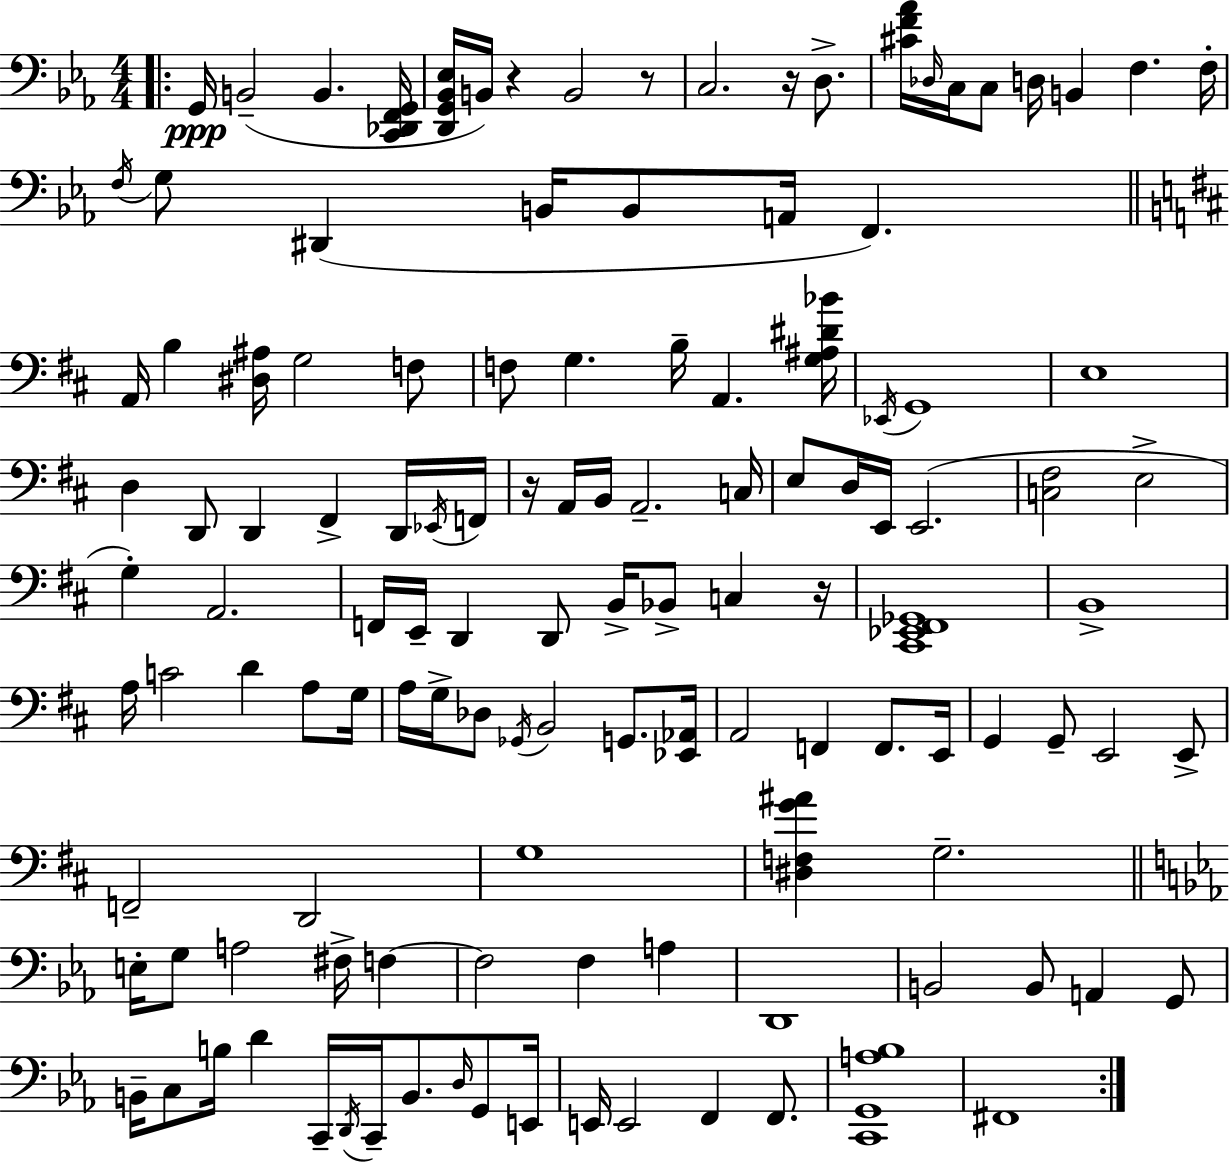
{
  \clef bass
  \numericTimeSignature
  \time 4/4
  \key c \minor
  \repeat volta 2 { \bar ".|:" g,16\ppp b,2--( b,4. <c, des, f, g,>16 | <d, g, bes, ees>16 b,16) r4 b,2 r8 | c2. r16 d8.-> | <cis' f' aes'>16 \grace { des16 } c16 c8 d16 b,4 f4. f16-. | \break \acciaccatura { f16 } g8 dis,4( b,16 b,8 a,16 f,4.) | \bar "||" \break \key d \major a,16 b4 <dis ais>16 g2 f8 | f8 g4. b16-- a,4. <g ais dis' bes'>16 | \acciaccatura { ees,16 } g,1 | e1 | \break d4 d,8 d,4 fis,4-> d,16 \acciaccatura { ees,16 } f,16 | r16 a,16 b,16 a,2.-- c16 | e8 d16 e,16 e,2.( | <c fis>2 e2-> | \break g4-.) a,2. | f,16 e,16-- d,4 d,8 b,16-> bes,8-> c4 r16 | <cis, ees, fis, ges,>1 | b,1-> | \break a16 c'2 d'4 a8 g16 | a16 g16-> des8 \acciaccatura { ges,16 } b,2 g,8. <ees, aes,>16 | a,2 f,4 f,8. e,16 | g,4 g,8-- e,2 e,8-> | \break f,2-- d,2 | g1 | <dis f g' ais'>4 g2.-- | \bar "||" \break \key c \minor e16-. g8 a2 fis16-> f4~ | f2 f4 a4 | d,1 | b,2 b,8 a,4 g,8 | \break b,16-- c8 b16 d'4 c,16-- \acciaccatura { d,16 } c,16-- b,8. \grace { d16 } g,8 e,16 | e,16 e,2 f,4 f,8. | <c, g, a bes>1 | fis,1 | \break }
}